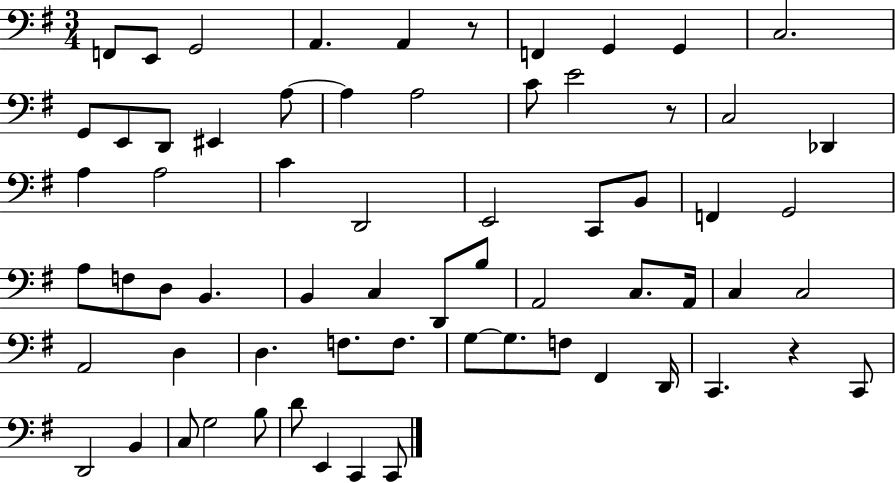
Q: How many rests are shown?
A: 3